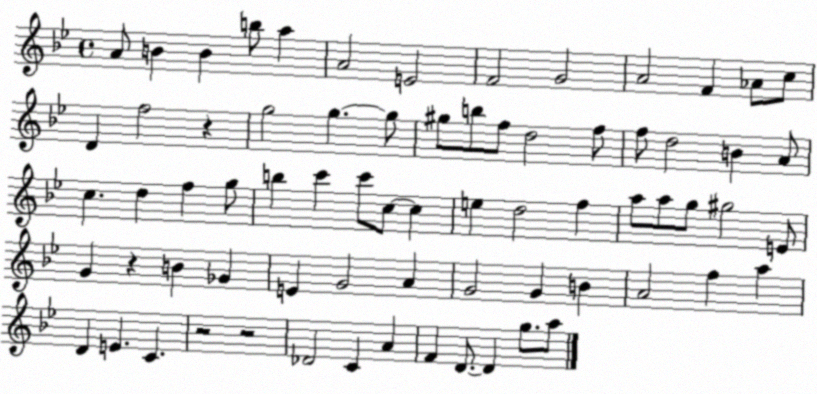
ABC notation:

X:1
T:
M:C
L:1/8
K:Bb
A =B2 =B2 =b a2 | A4 =E4 | F4 G4 | A4 F2 _A c |
D2 f4 z2 | g4 g3- g | ^g =b f d4 f | f d4 =B2 A |
c3 d2 f2 g | =b2 c'2 c' c- c2 | =e2 d4 f2 | a a g ^g4 =E |
G2 z2 =B2 _G2 | =E2 G4 A2 | G4 G2 =B2 | A4 f2 a2 |
D2 =E3 C3 | z4 z4 | _D4 C2 A2 | F2 D3/2- D2 g3/2 a |]